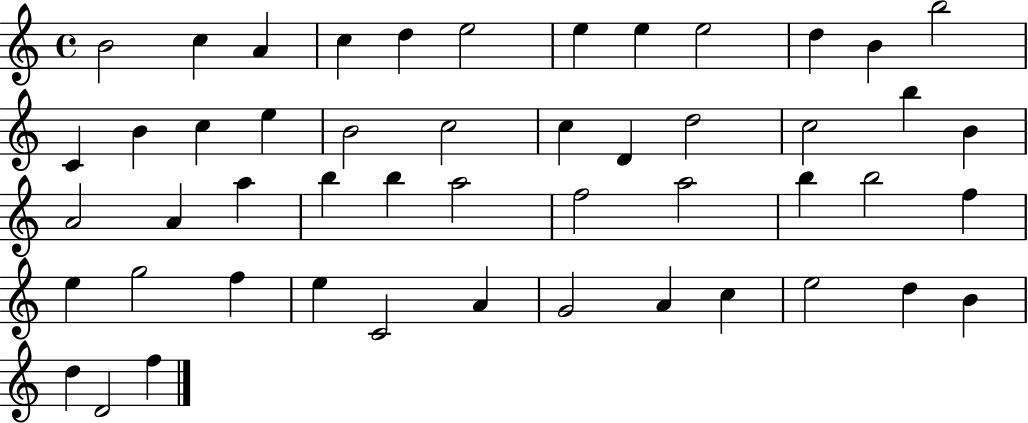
{
  \clef treble
  \time 4/4
  \defaultTimeSignature
  \key c \major
  b'2 c''4 a'4 | c''4 d''4 e''2 | e''4 e''4 e''2 | d''4 b'4 b''2 | \break c'4 b'4 c''4 e''4 | b'2 c''2 | c''4 d'4 d''2 | c''2 b''4 b'4 | \break a'2 a'4 a''4 | b''4 b''4 a''2 | f''2 a''2 | b''4 b''2 f''4 | \break e''4 g''2 f''4 | e''4 c'2 a'4 | g'2 a'4 c''4 | e''2 d''4 b'4 | \break d''4 d'2 f''4 | \bar "|."
}